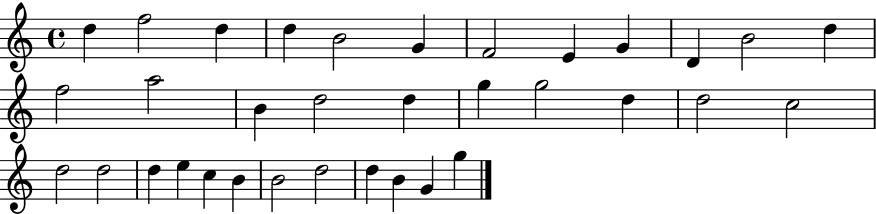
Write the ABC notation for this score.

X:1
T:
M:C
L:1/8
K:C
d2 f4 d2 | d2 B4 G2 | F4 E2 G2 | D2 B4 d2 |
f4 a4 | B2 d4 d2 | g2 g4 d2 | d4 c4 |
d4 d4 | d2 e2 c2 B2 | B4 d4 | d2 B2 G2 g2 |]